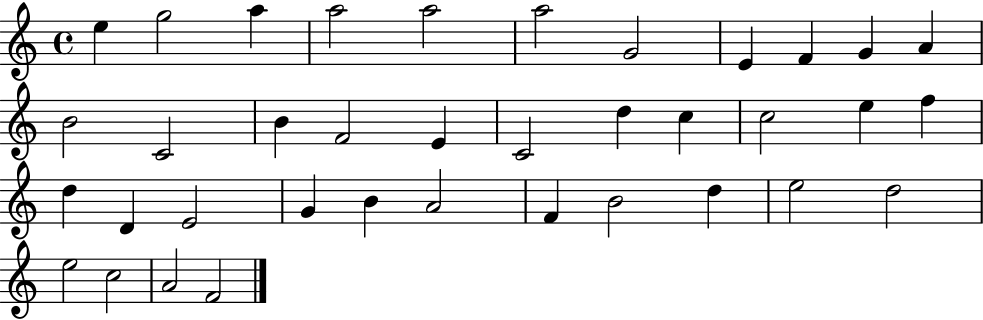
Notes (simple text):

E5/q G5/h A5/q A5/h A5/h A5/h G4/h E4/q F4/q G4/q A4/q B4/h C4/h B4/q F4/h E4/q C4/h D5/q C5/q C5/h E5/q F5/q D5/q D4/q E4/h G4/q B4/q A4/h F4/q B4/h D5/q E5/h D5/h E5/h C5/h A4/h F4/h